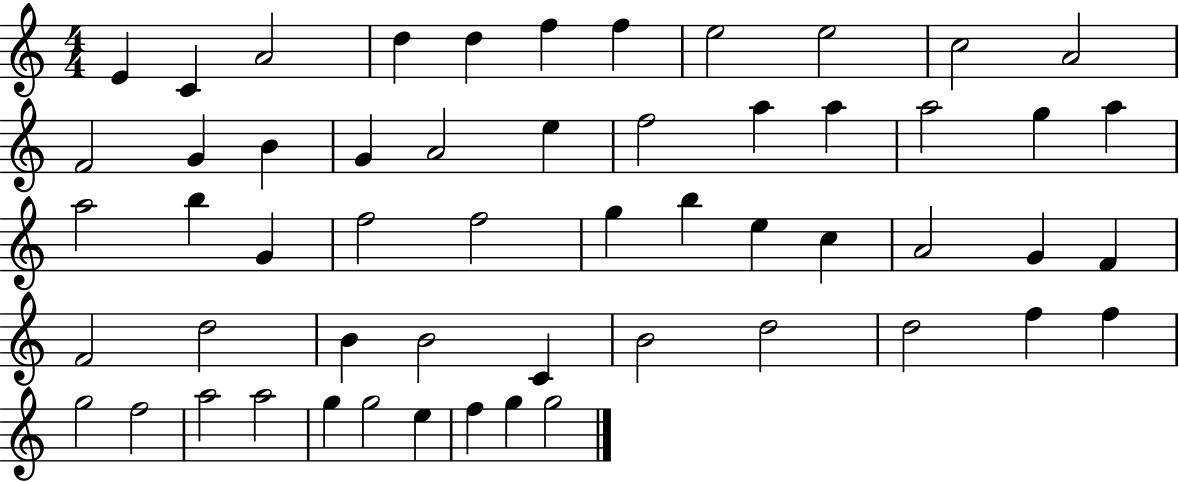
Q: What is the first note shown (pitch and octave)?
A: E4